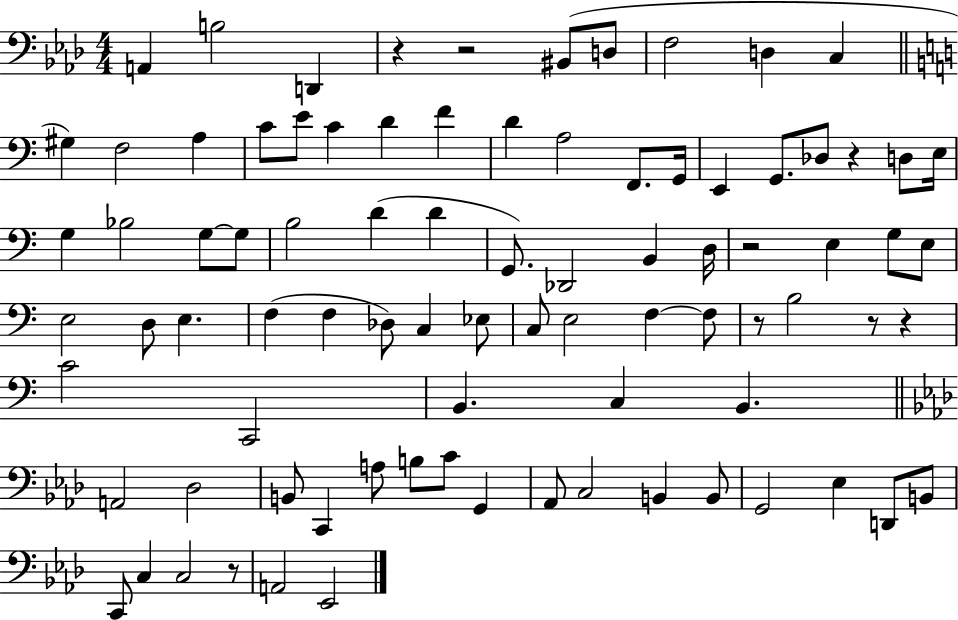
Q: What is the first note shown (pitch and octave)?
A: A2